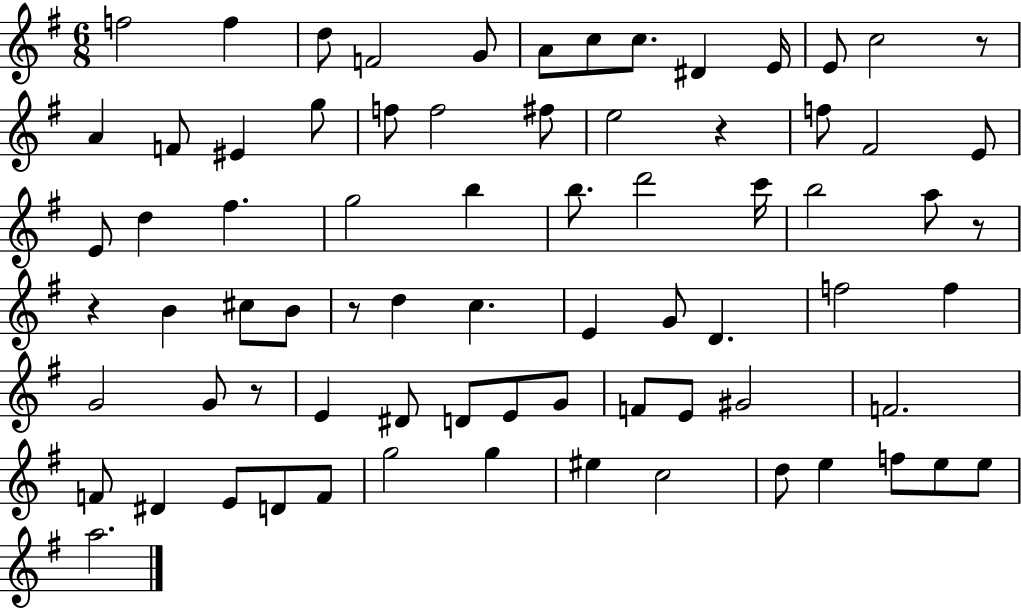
X:1
T:
M:6/8
L:1/8
K:G
=f4 =f2 | d =F4 G | A c c3/2 ^D2 E/2 | E c4 z |
A2 =F ^E2 g | =f =f4 ^f | e4 z2 | =f ^F4 E |
E d2 f3 | g4 b2 | b3/2 d'4 c'/2 | b4 a z |
z2 B2 ^c B | z d2 c3 | E2 G D3 | =f4 =f2 |
G4 G z | E2 ^D =D E G | =F E ^G4 | =F6 |
=F ^D2 E =D =F | g4 g2 | ^e2 c4 | d e2 =f e e |
a6 |]